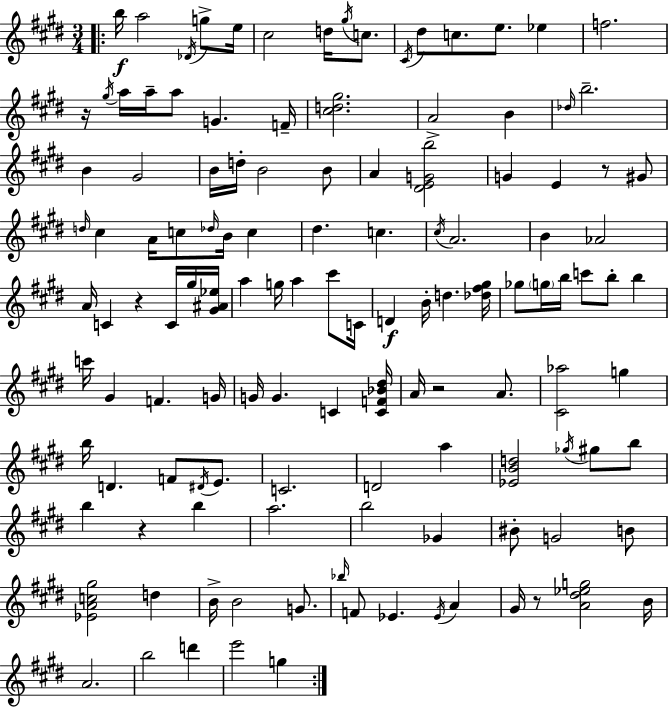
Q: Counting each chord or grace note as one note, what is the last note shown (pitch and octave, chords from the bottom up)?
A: G5